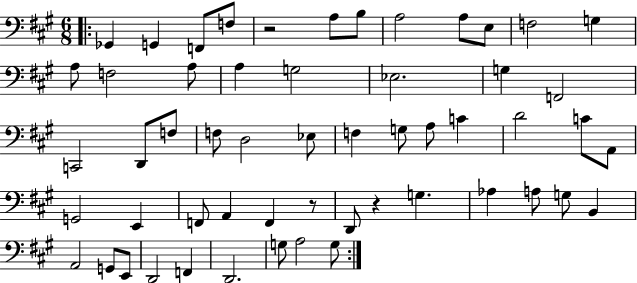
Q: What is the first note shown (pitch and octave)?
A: Gb2